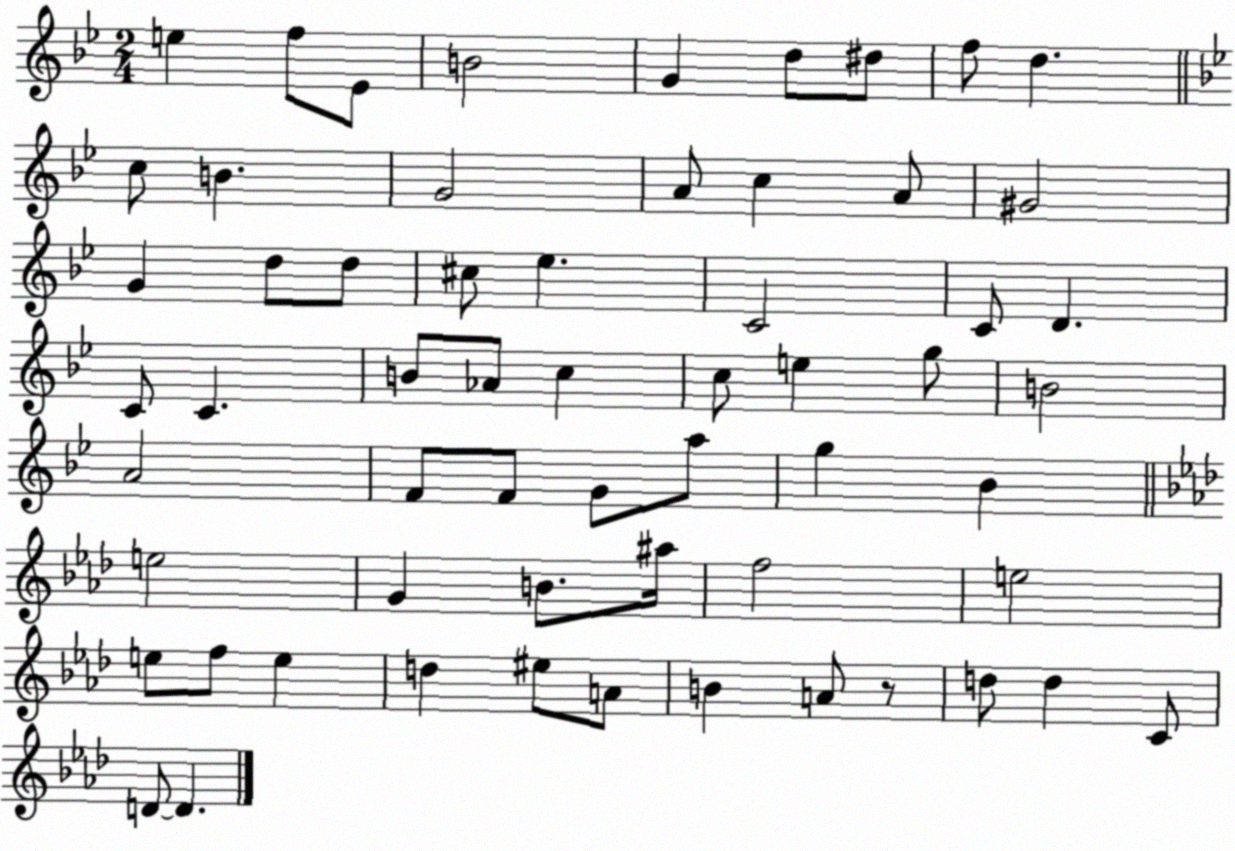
X:1
T:
M:2/4
L:1/8
K:Bb
=e2 f _E | =B4 | G2 d ^d | f d3 ||
K:Bb
c =B3 | G4 | A c2 A | ^G4 |
G2 d d | ^c e3 | C4 | C D3 |
C C3 | =B _A c2 | c =e2 g | =B4 |
A4 | F F G a | g2 B2 ||
K:Ab
=e4 | G2 =B3/2 ^a/2 | f4 | =e4 |
=e f =e2 | =d2 ^e =A | =B2 =A z | =d =d2 C |
=D- =D3 |]